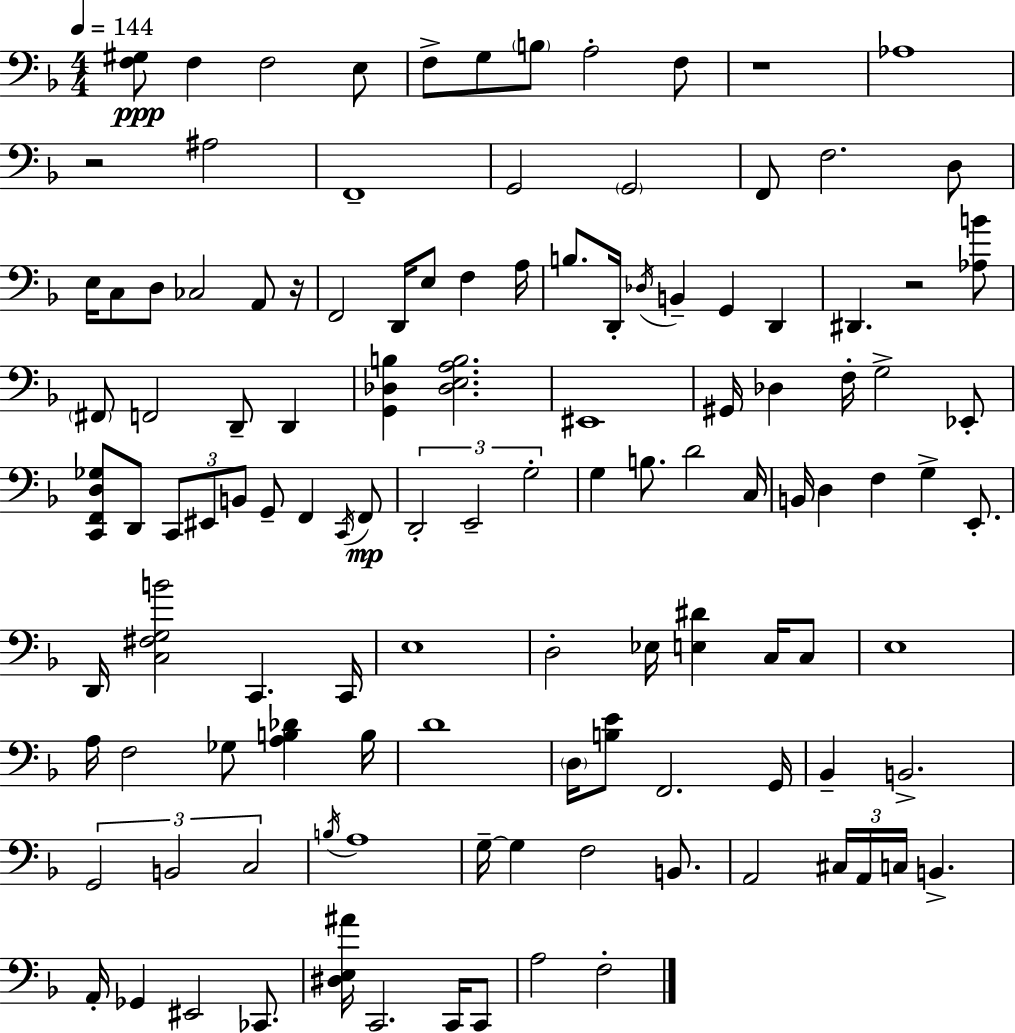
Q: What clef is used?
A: bass